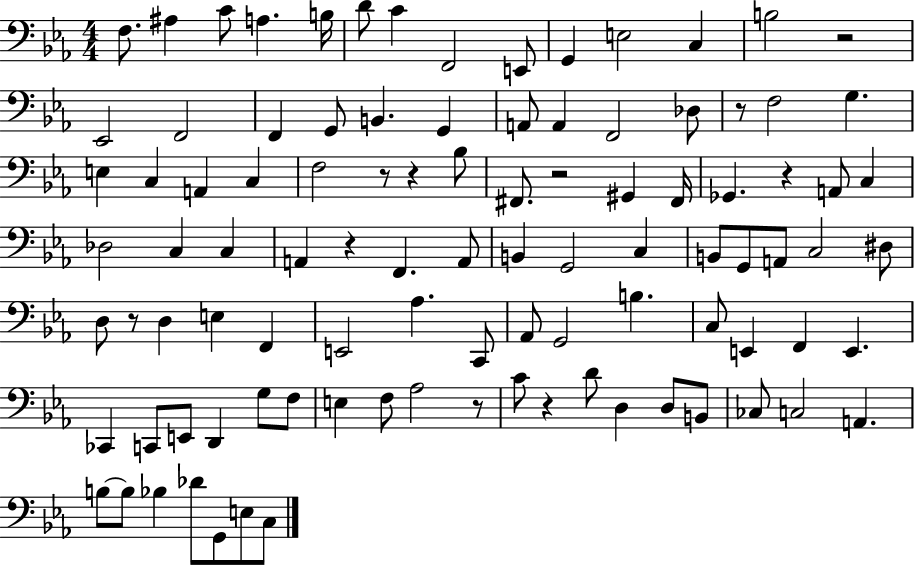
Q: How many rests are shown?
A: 10